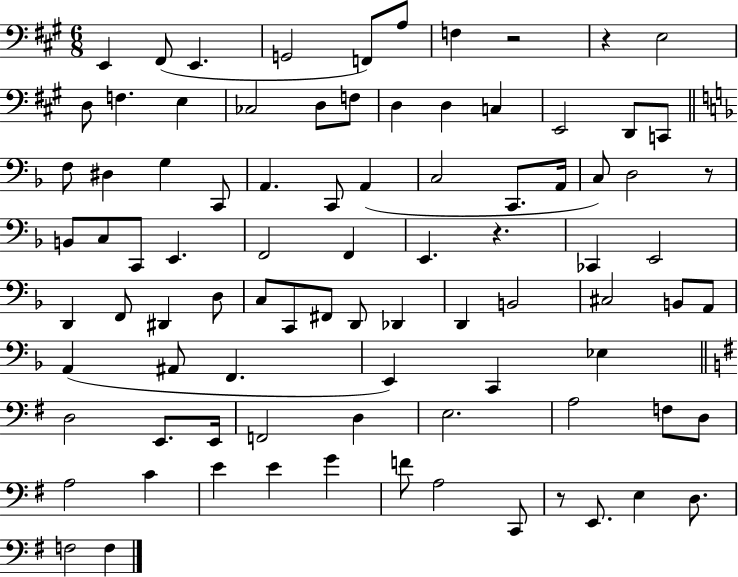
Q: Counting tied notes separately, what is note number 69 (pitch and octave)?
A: F3